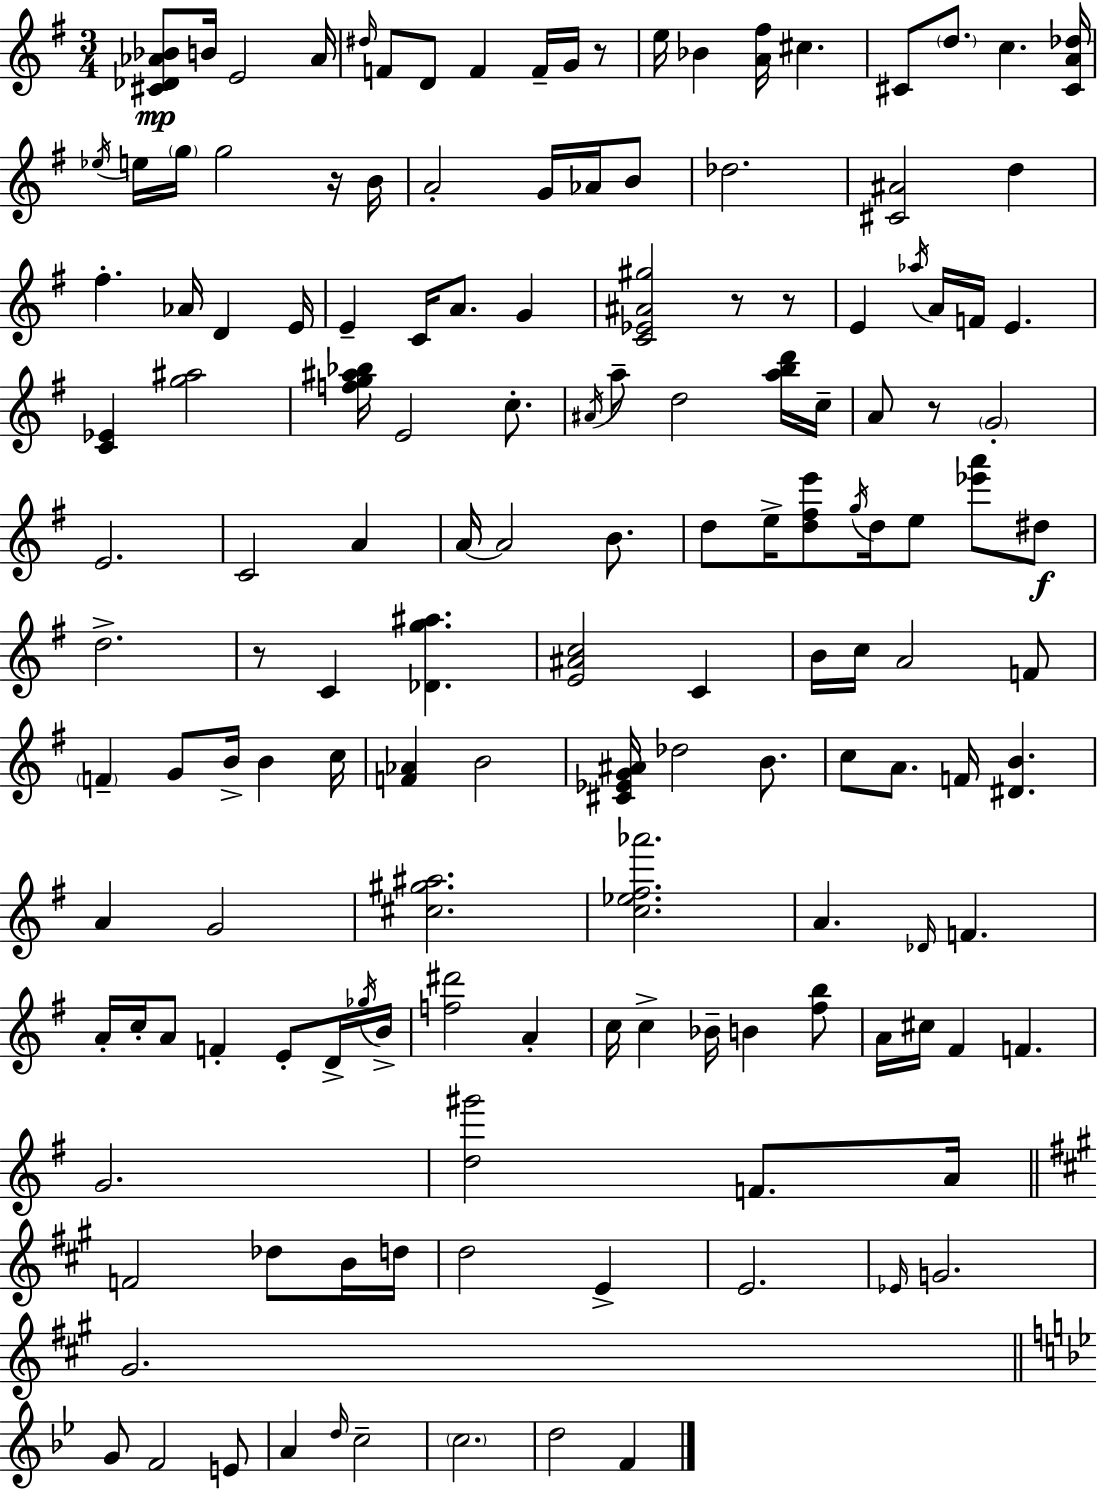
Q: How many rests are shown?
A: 6